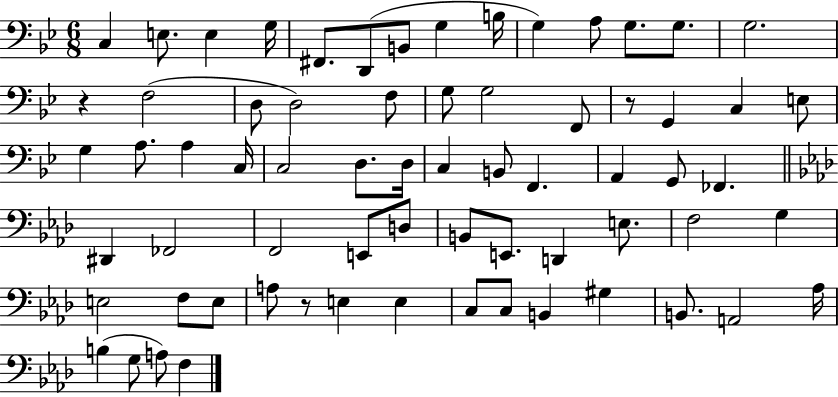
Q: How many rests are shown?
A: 3